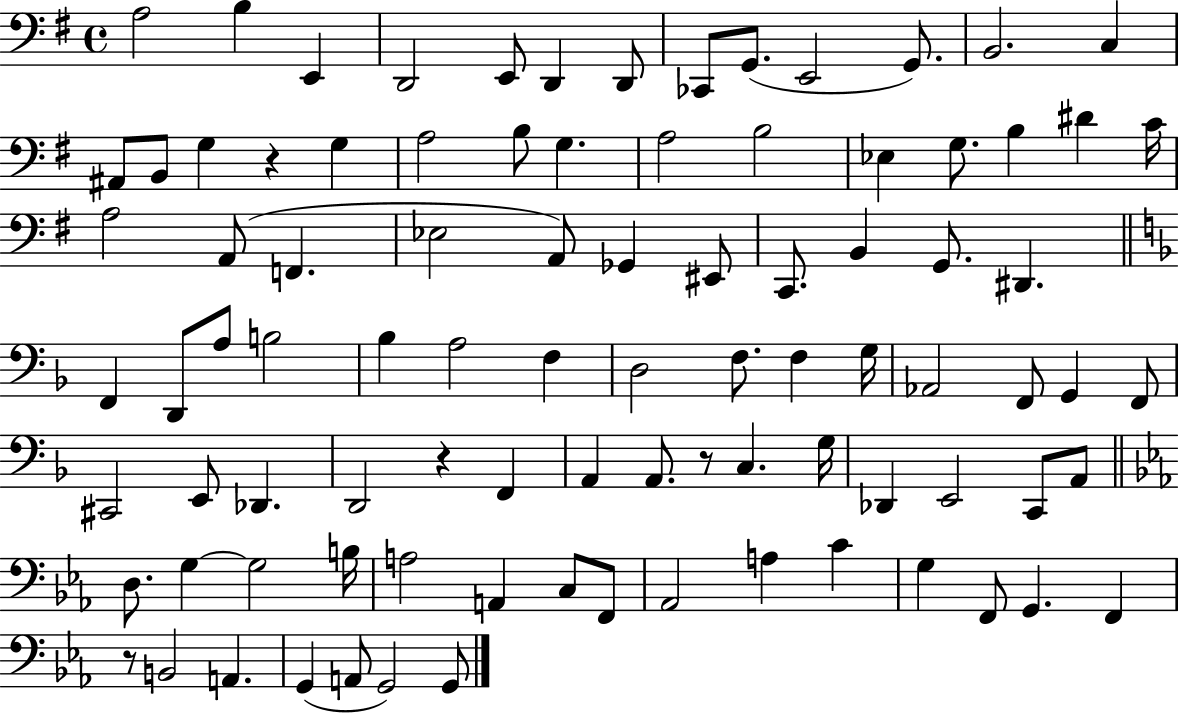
A3/h B3/q E2/q D2/h E2/e D2/q D2/e Cb2/e G2/e. E2/h G2/e. B2/h. C3/q A#2/e B2/e G3/q R/q G3/q A3/h B3/e G3/q. A3/h B3/h Eb3/q G3/e. B3/q D#4/q C4/s A3/h A2/e F2/q. Eb3/h A2/e Gb2/q E#2/e C2/e. B2/q G2/e. D#2/q. F2/q D2/e A3/e B3/h Bb3/q A3/h F3/q D3/h F3/e. F3/q G3/s Ab2/h F2/e G2/q F2/e C#2/h E2/e Db2/q. D2/h R/q F2/q A2/q A2/e. R/e C3/q. G3/s Db2/q E2/h C2/e A2/e D3/e. G3/q G3/h B3/s A3/h A2/q C3/e F2/e Ab2/h A3/q C4/q G3/q F2/e G2/q. F2/q R/e B2/h A2/q. G2/q A2/e G2/h G2/e